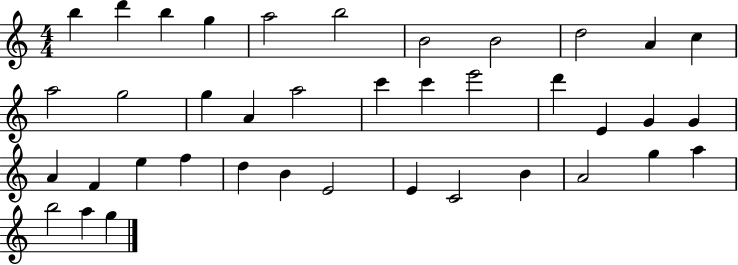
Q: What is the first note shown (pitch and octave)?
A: B5